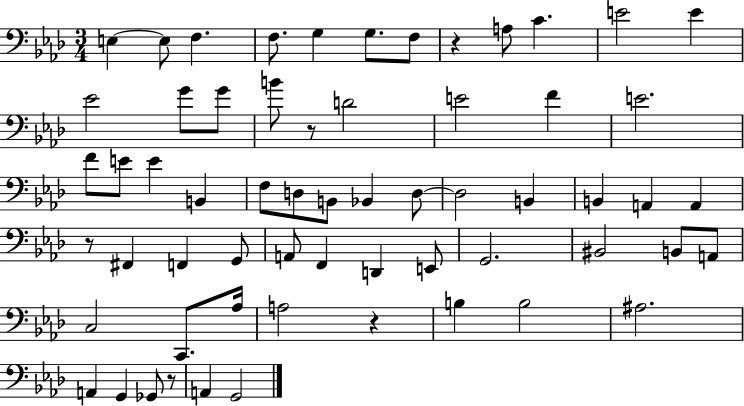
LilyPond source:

{
  \clef bass
  \numericTimeSignature
  \time 3/4
  \key aes \major
  e4~ e8 f4. | f8. g4 g8. f8 | r4 a8 c'4. | e'2 e'4 | \break ees'2 g'8 g'8 | b'8 r8 d'2 | e'2 f'4 | e'2. | \break f'8 e'8 e'4 b,4 | f8 d8 b,8 bes,4 d8~ | d2 b,4 | b,4 a,4 a,4 | \break r8 fis,4 f,4 g,8 | a,8 f,4 d,4 e,8 | g,2. | bis,2 b,8 a,8 | \break c2 c,8. aes16 | a2 r4 | b4 b2 | ais2. | \break a,4 g,4 ges,8 r8 | a,4 g,2 | \bar "|."
}